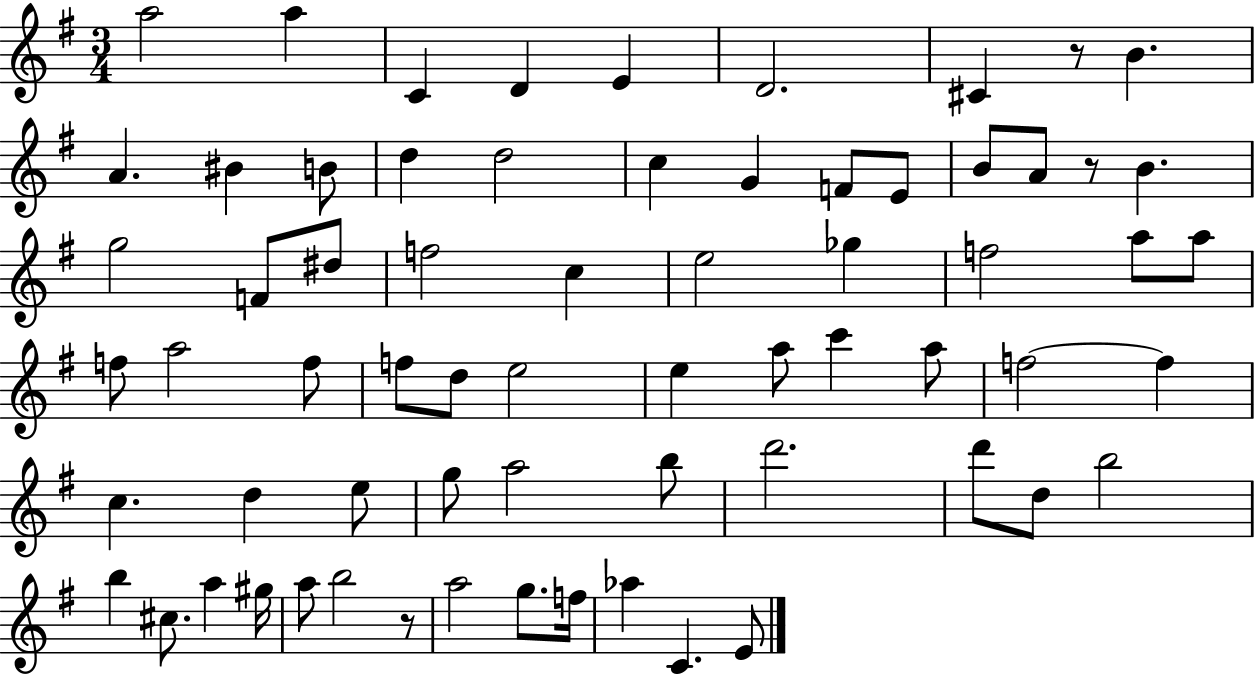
X:1
T:
M:3/4
L:1/8
K:G
a4 a2 | C2 D2 E2 | D6 | ^C2 z B3 |
A3 ^B2 =B | d2 d4 | c2 G2 =F E | B A z B3 |
g4 =F ^d | =f4 c2 | e4 _g2 | =f4 a a |
=f a4 =f | =f d e4 | e2 a c'2 a | =f4- =f2 |
c3 d2 e | g a4 b | d'6 | d' d b4 |
b2 ^c3/2 a2 ^g/2 | a b4 z | a4 g3/2 =f/2 | _a2 C3 E |]